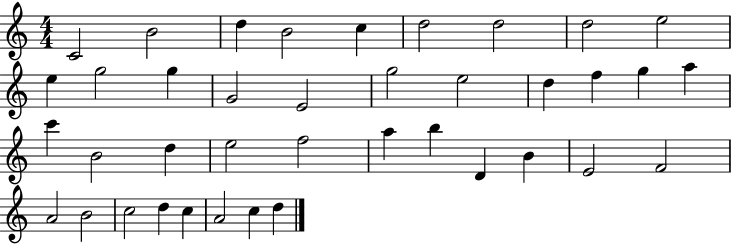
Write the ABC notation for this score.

X:1
T:
M:4/4
L:1/8
K:C
C4 B4 | d2 B4 c2 | d4 d4 | d4 e4 |
e2 g4 g2 | G4 E4 | g4 e4 | d2 f2 g2 a2 |
c'2 B4 d2 | e4 f4 | a2 b2 D2 B2 | E4 F4 |
A4 B4 | c4 d2 c2 | A4 c2 d2 |]